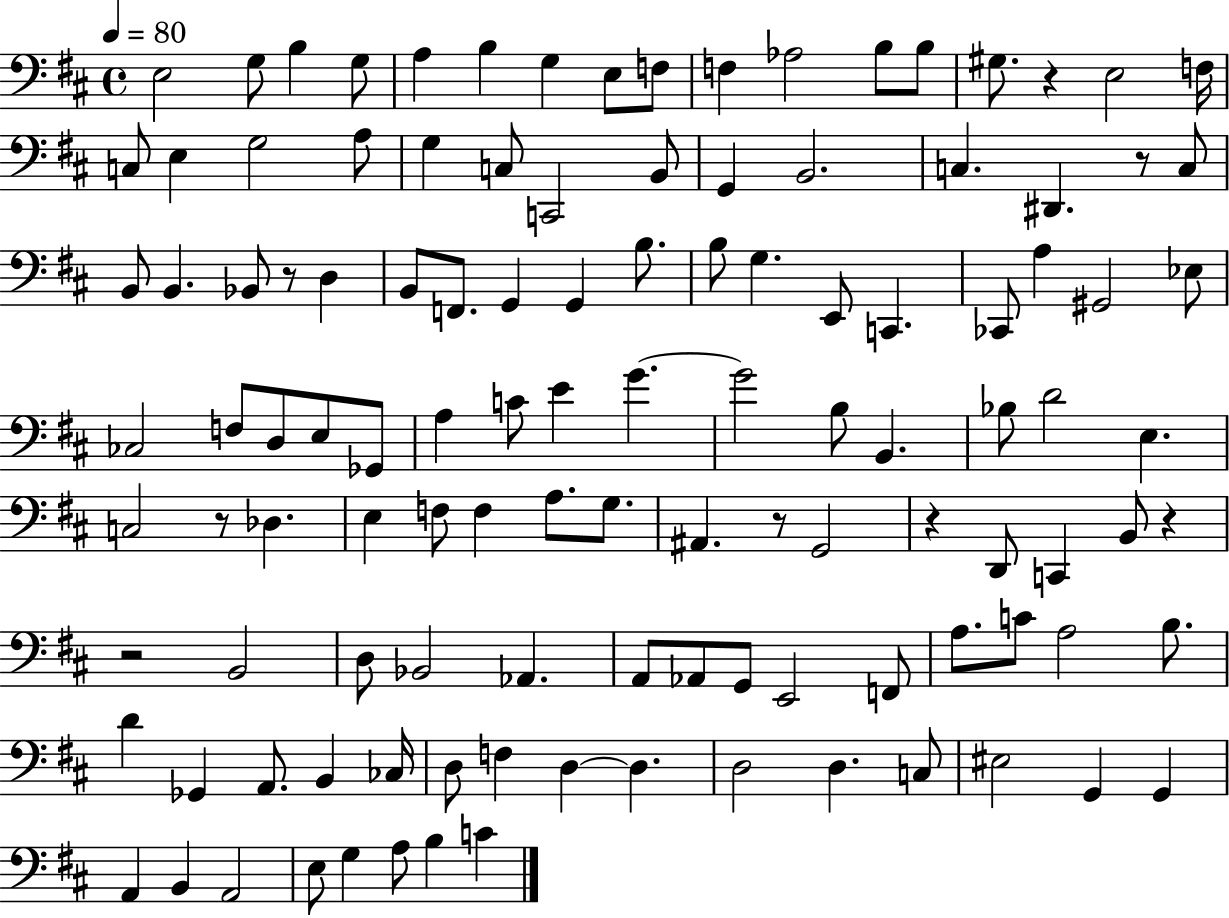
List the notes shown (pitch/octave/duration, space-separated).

E3/h G3/e B3/q G3/e A3/q B3/q G3/q E3/e F3/e F3/q Ab3/h B3/e B3/e G#3/e. R/q E3/h F3/s C3/e E3/q G3/h A3/e G3/q C3/e C2/h B2/e G2/q B2/h. C3/q. D#2/q. R/e C3/e B2/e B2/q. Bb2/e R/e D3/q B2/e F2/e. G2/q G2/q B3/e. B3/e G3/q. E2/e C2/q. Cb2/e A3/q G#2/h Eb3/e Cb3/h F3/e D3/e E3/e Gb2/e A3/q C4/e E4/q G4/q. G4/h B3/e B2/q. Bb3/e D4/h E3/q. C3/h R/e Db3/q. E3/q F3/e F3/q A3/e. G3/e. A#2/q. R/e G2/h R/q D2/e C2/q B2/e R/q R/h B2/h D3/e Bb2/h Ab2/q. A2/e Ab2/e G2/e E2/h F2/e A3/e. C4/e A3/h B3/e. D4/q Gb2/q A2/e. B2/q Cb3/s D3/e F3/q D3/q D3/q. D3/h D3/q. C3/e E#3/h G2/q G2/q A2/q B2/q A2/h E3/e G3/q A3/e B3/q C4/q